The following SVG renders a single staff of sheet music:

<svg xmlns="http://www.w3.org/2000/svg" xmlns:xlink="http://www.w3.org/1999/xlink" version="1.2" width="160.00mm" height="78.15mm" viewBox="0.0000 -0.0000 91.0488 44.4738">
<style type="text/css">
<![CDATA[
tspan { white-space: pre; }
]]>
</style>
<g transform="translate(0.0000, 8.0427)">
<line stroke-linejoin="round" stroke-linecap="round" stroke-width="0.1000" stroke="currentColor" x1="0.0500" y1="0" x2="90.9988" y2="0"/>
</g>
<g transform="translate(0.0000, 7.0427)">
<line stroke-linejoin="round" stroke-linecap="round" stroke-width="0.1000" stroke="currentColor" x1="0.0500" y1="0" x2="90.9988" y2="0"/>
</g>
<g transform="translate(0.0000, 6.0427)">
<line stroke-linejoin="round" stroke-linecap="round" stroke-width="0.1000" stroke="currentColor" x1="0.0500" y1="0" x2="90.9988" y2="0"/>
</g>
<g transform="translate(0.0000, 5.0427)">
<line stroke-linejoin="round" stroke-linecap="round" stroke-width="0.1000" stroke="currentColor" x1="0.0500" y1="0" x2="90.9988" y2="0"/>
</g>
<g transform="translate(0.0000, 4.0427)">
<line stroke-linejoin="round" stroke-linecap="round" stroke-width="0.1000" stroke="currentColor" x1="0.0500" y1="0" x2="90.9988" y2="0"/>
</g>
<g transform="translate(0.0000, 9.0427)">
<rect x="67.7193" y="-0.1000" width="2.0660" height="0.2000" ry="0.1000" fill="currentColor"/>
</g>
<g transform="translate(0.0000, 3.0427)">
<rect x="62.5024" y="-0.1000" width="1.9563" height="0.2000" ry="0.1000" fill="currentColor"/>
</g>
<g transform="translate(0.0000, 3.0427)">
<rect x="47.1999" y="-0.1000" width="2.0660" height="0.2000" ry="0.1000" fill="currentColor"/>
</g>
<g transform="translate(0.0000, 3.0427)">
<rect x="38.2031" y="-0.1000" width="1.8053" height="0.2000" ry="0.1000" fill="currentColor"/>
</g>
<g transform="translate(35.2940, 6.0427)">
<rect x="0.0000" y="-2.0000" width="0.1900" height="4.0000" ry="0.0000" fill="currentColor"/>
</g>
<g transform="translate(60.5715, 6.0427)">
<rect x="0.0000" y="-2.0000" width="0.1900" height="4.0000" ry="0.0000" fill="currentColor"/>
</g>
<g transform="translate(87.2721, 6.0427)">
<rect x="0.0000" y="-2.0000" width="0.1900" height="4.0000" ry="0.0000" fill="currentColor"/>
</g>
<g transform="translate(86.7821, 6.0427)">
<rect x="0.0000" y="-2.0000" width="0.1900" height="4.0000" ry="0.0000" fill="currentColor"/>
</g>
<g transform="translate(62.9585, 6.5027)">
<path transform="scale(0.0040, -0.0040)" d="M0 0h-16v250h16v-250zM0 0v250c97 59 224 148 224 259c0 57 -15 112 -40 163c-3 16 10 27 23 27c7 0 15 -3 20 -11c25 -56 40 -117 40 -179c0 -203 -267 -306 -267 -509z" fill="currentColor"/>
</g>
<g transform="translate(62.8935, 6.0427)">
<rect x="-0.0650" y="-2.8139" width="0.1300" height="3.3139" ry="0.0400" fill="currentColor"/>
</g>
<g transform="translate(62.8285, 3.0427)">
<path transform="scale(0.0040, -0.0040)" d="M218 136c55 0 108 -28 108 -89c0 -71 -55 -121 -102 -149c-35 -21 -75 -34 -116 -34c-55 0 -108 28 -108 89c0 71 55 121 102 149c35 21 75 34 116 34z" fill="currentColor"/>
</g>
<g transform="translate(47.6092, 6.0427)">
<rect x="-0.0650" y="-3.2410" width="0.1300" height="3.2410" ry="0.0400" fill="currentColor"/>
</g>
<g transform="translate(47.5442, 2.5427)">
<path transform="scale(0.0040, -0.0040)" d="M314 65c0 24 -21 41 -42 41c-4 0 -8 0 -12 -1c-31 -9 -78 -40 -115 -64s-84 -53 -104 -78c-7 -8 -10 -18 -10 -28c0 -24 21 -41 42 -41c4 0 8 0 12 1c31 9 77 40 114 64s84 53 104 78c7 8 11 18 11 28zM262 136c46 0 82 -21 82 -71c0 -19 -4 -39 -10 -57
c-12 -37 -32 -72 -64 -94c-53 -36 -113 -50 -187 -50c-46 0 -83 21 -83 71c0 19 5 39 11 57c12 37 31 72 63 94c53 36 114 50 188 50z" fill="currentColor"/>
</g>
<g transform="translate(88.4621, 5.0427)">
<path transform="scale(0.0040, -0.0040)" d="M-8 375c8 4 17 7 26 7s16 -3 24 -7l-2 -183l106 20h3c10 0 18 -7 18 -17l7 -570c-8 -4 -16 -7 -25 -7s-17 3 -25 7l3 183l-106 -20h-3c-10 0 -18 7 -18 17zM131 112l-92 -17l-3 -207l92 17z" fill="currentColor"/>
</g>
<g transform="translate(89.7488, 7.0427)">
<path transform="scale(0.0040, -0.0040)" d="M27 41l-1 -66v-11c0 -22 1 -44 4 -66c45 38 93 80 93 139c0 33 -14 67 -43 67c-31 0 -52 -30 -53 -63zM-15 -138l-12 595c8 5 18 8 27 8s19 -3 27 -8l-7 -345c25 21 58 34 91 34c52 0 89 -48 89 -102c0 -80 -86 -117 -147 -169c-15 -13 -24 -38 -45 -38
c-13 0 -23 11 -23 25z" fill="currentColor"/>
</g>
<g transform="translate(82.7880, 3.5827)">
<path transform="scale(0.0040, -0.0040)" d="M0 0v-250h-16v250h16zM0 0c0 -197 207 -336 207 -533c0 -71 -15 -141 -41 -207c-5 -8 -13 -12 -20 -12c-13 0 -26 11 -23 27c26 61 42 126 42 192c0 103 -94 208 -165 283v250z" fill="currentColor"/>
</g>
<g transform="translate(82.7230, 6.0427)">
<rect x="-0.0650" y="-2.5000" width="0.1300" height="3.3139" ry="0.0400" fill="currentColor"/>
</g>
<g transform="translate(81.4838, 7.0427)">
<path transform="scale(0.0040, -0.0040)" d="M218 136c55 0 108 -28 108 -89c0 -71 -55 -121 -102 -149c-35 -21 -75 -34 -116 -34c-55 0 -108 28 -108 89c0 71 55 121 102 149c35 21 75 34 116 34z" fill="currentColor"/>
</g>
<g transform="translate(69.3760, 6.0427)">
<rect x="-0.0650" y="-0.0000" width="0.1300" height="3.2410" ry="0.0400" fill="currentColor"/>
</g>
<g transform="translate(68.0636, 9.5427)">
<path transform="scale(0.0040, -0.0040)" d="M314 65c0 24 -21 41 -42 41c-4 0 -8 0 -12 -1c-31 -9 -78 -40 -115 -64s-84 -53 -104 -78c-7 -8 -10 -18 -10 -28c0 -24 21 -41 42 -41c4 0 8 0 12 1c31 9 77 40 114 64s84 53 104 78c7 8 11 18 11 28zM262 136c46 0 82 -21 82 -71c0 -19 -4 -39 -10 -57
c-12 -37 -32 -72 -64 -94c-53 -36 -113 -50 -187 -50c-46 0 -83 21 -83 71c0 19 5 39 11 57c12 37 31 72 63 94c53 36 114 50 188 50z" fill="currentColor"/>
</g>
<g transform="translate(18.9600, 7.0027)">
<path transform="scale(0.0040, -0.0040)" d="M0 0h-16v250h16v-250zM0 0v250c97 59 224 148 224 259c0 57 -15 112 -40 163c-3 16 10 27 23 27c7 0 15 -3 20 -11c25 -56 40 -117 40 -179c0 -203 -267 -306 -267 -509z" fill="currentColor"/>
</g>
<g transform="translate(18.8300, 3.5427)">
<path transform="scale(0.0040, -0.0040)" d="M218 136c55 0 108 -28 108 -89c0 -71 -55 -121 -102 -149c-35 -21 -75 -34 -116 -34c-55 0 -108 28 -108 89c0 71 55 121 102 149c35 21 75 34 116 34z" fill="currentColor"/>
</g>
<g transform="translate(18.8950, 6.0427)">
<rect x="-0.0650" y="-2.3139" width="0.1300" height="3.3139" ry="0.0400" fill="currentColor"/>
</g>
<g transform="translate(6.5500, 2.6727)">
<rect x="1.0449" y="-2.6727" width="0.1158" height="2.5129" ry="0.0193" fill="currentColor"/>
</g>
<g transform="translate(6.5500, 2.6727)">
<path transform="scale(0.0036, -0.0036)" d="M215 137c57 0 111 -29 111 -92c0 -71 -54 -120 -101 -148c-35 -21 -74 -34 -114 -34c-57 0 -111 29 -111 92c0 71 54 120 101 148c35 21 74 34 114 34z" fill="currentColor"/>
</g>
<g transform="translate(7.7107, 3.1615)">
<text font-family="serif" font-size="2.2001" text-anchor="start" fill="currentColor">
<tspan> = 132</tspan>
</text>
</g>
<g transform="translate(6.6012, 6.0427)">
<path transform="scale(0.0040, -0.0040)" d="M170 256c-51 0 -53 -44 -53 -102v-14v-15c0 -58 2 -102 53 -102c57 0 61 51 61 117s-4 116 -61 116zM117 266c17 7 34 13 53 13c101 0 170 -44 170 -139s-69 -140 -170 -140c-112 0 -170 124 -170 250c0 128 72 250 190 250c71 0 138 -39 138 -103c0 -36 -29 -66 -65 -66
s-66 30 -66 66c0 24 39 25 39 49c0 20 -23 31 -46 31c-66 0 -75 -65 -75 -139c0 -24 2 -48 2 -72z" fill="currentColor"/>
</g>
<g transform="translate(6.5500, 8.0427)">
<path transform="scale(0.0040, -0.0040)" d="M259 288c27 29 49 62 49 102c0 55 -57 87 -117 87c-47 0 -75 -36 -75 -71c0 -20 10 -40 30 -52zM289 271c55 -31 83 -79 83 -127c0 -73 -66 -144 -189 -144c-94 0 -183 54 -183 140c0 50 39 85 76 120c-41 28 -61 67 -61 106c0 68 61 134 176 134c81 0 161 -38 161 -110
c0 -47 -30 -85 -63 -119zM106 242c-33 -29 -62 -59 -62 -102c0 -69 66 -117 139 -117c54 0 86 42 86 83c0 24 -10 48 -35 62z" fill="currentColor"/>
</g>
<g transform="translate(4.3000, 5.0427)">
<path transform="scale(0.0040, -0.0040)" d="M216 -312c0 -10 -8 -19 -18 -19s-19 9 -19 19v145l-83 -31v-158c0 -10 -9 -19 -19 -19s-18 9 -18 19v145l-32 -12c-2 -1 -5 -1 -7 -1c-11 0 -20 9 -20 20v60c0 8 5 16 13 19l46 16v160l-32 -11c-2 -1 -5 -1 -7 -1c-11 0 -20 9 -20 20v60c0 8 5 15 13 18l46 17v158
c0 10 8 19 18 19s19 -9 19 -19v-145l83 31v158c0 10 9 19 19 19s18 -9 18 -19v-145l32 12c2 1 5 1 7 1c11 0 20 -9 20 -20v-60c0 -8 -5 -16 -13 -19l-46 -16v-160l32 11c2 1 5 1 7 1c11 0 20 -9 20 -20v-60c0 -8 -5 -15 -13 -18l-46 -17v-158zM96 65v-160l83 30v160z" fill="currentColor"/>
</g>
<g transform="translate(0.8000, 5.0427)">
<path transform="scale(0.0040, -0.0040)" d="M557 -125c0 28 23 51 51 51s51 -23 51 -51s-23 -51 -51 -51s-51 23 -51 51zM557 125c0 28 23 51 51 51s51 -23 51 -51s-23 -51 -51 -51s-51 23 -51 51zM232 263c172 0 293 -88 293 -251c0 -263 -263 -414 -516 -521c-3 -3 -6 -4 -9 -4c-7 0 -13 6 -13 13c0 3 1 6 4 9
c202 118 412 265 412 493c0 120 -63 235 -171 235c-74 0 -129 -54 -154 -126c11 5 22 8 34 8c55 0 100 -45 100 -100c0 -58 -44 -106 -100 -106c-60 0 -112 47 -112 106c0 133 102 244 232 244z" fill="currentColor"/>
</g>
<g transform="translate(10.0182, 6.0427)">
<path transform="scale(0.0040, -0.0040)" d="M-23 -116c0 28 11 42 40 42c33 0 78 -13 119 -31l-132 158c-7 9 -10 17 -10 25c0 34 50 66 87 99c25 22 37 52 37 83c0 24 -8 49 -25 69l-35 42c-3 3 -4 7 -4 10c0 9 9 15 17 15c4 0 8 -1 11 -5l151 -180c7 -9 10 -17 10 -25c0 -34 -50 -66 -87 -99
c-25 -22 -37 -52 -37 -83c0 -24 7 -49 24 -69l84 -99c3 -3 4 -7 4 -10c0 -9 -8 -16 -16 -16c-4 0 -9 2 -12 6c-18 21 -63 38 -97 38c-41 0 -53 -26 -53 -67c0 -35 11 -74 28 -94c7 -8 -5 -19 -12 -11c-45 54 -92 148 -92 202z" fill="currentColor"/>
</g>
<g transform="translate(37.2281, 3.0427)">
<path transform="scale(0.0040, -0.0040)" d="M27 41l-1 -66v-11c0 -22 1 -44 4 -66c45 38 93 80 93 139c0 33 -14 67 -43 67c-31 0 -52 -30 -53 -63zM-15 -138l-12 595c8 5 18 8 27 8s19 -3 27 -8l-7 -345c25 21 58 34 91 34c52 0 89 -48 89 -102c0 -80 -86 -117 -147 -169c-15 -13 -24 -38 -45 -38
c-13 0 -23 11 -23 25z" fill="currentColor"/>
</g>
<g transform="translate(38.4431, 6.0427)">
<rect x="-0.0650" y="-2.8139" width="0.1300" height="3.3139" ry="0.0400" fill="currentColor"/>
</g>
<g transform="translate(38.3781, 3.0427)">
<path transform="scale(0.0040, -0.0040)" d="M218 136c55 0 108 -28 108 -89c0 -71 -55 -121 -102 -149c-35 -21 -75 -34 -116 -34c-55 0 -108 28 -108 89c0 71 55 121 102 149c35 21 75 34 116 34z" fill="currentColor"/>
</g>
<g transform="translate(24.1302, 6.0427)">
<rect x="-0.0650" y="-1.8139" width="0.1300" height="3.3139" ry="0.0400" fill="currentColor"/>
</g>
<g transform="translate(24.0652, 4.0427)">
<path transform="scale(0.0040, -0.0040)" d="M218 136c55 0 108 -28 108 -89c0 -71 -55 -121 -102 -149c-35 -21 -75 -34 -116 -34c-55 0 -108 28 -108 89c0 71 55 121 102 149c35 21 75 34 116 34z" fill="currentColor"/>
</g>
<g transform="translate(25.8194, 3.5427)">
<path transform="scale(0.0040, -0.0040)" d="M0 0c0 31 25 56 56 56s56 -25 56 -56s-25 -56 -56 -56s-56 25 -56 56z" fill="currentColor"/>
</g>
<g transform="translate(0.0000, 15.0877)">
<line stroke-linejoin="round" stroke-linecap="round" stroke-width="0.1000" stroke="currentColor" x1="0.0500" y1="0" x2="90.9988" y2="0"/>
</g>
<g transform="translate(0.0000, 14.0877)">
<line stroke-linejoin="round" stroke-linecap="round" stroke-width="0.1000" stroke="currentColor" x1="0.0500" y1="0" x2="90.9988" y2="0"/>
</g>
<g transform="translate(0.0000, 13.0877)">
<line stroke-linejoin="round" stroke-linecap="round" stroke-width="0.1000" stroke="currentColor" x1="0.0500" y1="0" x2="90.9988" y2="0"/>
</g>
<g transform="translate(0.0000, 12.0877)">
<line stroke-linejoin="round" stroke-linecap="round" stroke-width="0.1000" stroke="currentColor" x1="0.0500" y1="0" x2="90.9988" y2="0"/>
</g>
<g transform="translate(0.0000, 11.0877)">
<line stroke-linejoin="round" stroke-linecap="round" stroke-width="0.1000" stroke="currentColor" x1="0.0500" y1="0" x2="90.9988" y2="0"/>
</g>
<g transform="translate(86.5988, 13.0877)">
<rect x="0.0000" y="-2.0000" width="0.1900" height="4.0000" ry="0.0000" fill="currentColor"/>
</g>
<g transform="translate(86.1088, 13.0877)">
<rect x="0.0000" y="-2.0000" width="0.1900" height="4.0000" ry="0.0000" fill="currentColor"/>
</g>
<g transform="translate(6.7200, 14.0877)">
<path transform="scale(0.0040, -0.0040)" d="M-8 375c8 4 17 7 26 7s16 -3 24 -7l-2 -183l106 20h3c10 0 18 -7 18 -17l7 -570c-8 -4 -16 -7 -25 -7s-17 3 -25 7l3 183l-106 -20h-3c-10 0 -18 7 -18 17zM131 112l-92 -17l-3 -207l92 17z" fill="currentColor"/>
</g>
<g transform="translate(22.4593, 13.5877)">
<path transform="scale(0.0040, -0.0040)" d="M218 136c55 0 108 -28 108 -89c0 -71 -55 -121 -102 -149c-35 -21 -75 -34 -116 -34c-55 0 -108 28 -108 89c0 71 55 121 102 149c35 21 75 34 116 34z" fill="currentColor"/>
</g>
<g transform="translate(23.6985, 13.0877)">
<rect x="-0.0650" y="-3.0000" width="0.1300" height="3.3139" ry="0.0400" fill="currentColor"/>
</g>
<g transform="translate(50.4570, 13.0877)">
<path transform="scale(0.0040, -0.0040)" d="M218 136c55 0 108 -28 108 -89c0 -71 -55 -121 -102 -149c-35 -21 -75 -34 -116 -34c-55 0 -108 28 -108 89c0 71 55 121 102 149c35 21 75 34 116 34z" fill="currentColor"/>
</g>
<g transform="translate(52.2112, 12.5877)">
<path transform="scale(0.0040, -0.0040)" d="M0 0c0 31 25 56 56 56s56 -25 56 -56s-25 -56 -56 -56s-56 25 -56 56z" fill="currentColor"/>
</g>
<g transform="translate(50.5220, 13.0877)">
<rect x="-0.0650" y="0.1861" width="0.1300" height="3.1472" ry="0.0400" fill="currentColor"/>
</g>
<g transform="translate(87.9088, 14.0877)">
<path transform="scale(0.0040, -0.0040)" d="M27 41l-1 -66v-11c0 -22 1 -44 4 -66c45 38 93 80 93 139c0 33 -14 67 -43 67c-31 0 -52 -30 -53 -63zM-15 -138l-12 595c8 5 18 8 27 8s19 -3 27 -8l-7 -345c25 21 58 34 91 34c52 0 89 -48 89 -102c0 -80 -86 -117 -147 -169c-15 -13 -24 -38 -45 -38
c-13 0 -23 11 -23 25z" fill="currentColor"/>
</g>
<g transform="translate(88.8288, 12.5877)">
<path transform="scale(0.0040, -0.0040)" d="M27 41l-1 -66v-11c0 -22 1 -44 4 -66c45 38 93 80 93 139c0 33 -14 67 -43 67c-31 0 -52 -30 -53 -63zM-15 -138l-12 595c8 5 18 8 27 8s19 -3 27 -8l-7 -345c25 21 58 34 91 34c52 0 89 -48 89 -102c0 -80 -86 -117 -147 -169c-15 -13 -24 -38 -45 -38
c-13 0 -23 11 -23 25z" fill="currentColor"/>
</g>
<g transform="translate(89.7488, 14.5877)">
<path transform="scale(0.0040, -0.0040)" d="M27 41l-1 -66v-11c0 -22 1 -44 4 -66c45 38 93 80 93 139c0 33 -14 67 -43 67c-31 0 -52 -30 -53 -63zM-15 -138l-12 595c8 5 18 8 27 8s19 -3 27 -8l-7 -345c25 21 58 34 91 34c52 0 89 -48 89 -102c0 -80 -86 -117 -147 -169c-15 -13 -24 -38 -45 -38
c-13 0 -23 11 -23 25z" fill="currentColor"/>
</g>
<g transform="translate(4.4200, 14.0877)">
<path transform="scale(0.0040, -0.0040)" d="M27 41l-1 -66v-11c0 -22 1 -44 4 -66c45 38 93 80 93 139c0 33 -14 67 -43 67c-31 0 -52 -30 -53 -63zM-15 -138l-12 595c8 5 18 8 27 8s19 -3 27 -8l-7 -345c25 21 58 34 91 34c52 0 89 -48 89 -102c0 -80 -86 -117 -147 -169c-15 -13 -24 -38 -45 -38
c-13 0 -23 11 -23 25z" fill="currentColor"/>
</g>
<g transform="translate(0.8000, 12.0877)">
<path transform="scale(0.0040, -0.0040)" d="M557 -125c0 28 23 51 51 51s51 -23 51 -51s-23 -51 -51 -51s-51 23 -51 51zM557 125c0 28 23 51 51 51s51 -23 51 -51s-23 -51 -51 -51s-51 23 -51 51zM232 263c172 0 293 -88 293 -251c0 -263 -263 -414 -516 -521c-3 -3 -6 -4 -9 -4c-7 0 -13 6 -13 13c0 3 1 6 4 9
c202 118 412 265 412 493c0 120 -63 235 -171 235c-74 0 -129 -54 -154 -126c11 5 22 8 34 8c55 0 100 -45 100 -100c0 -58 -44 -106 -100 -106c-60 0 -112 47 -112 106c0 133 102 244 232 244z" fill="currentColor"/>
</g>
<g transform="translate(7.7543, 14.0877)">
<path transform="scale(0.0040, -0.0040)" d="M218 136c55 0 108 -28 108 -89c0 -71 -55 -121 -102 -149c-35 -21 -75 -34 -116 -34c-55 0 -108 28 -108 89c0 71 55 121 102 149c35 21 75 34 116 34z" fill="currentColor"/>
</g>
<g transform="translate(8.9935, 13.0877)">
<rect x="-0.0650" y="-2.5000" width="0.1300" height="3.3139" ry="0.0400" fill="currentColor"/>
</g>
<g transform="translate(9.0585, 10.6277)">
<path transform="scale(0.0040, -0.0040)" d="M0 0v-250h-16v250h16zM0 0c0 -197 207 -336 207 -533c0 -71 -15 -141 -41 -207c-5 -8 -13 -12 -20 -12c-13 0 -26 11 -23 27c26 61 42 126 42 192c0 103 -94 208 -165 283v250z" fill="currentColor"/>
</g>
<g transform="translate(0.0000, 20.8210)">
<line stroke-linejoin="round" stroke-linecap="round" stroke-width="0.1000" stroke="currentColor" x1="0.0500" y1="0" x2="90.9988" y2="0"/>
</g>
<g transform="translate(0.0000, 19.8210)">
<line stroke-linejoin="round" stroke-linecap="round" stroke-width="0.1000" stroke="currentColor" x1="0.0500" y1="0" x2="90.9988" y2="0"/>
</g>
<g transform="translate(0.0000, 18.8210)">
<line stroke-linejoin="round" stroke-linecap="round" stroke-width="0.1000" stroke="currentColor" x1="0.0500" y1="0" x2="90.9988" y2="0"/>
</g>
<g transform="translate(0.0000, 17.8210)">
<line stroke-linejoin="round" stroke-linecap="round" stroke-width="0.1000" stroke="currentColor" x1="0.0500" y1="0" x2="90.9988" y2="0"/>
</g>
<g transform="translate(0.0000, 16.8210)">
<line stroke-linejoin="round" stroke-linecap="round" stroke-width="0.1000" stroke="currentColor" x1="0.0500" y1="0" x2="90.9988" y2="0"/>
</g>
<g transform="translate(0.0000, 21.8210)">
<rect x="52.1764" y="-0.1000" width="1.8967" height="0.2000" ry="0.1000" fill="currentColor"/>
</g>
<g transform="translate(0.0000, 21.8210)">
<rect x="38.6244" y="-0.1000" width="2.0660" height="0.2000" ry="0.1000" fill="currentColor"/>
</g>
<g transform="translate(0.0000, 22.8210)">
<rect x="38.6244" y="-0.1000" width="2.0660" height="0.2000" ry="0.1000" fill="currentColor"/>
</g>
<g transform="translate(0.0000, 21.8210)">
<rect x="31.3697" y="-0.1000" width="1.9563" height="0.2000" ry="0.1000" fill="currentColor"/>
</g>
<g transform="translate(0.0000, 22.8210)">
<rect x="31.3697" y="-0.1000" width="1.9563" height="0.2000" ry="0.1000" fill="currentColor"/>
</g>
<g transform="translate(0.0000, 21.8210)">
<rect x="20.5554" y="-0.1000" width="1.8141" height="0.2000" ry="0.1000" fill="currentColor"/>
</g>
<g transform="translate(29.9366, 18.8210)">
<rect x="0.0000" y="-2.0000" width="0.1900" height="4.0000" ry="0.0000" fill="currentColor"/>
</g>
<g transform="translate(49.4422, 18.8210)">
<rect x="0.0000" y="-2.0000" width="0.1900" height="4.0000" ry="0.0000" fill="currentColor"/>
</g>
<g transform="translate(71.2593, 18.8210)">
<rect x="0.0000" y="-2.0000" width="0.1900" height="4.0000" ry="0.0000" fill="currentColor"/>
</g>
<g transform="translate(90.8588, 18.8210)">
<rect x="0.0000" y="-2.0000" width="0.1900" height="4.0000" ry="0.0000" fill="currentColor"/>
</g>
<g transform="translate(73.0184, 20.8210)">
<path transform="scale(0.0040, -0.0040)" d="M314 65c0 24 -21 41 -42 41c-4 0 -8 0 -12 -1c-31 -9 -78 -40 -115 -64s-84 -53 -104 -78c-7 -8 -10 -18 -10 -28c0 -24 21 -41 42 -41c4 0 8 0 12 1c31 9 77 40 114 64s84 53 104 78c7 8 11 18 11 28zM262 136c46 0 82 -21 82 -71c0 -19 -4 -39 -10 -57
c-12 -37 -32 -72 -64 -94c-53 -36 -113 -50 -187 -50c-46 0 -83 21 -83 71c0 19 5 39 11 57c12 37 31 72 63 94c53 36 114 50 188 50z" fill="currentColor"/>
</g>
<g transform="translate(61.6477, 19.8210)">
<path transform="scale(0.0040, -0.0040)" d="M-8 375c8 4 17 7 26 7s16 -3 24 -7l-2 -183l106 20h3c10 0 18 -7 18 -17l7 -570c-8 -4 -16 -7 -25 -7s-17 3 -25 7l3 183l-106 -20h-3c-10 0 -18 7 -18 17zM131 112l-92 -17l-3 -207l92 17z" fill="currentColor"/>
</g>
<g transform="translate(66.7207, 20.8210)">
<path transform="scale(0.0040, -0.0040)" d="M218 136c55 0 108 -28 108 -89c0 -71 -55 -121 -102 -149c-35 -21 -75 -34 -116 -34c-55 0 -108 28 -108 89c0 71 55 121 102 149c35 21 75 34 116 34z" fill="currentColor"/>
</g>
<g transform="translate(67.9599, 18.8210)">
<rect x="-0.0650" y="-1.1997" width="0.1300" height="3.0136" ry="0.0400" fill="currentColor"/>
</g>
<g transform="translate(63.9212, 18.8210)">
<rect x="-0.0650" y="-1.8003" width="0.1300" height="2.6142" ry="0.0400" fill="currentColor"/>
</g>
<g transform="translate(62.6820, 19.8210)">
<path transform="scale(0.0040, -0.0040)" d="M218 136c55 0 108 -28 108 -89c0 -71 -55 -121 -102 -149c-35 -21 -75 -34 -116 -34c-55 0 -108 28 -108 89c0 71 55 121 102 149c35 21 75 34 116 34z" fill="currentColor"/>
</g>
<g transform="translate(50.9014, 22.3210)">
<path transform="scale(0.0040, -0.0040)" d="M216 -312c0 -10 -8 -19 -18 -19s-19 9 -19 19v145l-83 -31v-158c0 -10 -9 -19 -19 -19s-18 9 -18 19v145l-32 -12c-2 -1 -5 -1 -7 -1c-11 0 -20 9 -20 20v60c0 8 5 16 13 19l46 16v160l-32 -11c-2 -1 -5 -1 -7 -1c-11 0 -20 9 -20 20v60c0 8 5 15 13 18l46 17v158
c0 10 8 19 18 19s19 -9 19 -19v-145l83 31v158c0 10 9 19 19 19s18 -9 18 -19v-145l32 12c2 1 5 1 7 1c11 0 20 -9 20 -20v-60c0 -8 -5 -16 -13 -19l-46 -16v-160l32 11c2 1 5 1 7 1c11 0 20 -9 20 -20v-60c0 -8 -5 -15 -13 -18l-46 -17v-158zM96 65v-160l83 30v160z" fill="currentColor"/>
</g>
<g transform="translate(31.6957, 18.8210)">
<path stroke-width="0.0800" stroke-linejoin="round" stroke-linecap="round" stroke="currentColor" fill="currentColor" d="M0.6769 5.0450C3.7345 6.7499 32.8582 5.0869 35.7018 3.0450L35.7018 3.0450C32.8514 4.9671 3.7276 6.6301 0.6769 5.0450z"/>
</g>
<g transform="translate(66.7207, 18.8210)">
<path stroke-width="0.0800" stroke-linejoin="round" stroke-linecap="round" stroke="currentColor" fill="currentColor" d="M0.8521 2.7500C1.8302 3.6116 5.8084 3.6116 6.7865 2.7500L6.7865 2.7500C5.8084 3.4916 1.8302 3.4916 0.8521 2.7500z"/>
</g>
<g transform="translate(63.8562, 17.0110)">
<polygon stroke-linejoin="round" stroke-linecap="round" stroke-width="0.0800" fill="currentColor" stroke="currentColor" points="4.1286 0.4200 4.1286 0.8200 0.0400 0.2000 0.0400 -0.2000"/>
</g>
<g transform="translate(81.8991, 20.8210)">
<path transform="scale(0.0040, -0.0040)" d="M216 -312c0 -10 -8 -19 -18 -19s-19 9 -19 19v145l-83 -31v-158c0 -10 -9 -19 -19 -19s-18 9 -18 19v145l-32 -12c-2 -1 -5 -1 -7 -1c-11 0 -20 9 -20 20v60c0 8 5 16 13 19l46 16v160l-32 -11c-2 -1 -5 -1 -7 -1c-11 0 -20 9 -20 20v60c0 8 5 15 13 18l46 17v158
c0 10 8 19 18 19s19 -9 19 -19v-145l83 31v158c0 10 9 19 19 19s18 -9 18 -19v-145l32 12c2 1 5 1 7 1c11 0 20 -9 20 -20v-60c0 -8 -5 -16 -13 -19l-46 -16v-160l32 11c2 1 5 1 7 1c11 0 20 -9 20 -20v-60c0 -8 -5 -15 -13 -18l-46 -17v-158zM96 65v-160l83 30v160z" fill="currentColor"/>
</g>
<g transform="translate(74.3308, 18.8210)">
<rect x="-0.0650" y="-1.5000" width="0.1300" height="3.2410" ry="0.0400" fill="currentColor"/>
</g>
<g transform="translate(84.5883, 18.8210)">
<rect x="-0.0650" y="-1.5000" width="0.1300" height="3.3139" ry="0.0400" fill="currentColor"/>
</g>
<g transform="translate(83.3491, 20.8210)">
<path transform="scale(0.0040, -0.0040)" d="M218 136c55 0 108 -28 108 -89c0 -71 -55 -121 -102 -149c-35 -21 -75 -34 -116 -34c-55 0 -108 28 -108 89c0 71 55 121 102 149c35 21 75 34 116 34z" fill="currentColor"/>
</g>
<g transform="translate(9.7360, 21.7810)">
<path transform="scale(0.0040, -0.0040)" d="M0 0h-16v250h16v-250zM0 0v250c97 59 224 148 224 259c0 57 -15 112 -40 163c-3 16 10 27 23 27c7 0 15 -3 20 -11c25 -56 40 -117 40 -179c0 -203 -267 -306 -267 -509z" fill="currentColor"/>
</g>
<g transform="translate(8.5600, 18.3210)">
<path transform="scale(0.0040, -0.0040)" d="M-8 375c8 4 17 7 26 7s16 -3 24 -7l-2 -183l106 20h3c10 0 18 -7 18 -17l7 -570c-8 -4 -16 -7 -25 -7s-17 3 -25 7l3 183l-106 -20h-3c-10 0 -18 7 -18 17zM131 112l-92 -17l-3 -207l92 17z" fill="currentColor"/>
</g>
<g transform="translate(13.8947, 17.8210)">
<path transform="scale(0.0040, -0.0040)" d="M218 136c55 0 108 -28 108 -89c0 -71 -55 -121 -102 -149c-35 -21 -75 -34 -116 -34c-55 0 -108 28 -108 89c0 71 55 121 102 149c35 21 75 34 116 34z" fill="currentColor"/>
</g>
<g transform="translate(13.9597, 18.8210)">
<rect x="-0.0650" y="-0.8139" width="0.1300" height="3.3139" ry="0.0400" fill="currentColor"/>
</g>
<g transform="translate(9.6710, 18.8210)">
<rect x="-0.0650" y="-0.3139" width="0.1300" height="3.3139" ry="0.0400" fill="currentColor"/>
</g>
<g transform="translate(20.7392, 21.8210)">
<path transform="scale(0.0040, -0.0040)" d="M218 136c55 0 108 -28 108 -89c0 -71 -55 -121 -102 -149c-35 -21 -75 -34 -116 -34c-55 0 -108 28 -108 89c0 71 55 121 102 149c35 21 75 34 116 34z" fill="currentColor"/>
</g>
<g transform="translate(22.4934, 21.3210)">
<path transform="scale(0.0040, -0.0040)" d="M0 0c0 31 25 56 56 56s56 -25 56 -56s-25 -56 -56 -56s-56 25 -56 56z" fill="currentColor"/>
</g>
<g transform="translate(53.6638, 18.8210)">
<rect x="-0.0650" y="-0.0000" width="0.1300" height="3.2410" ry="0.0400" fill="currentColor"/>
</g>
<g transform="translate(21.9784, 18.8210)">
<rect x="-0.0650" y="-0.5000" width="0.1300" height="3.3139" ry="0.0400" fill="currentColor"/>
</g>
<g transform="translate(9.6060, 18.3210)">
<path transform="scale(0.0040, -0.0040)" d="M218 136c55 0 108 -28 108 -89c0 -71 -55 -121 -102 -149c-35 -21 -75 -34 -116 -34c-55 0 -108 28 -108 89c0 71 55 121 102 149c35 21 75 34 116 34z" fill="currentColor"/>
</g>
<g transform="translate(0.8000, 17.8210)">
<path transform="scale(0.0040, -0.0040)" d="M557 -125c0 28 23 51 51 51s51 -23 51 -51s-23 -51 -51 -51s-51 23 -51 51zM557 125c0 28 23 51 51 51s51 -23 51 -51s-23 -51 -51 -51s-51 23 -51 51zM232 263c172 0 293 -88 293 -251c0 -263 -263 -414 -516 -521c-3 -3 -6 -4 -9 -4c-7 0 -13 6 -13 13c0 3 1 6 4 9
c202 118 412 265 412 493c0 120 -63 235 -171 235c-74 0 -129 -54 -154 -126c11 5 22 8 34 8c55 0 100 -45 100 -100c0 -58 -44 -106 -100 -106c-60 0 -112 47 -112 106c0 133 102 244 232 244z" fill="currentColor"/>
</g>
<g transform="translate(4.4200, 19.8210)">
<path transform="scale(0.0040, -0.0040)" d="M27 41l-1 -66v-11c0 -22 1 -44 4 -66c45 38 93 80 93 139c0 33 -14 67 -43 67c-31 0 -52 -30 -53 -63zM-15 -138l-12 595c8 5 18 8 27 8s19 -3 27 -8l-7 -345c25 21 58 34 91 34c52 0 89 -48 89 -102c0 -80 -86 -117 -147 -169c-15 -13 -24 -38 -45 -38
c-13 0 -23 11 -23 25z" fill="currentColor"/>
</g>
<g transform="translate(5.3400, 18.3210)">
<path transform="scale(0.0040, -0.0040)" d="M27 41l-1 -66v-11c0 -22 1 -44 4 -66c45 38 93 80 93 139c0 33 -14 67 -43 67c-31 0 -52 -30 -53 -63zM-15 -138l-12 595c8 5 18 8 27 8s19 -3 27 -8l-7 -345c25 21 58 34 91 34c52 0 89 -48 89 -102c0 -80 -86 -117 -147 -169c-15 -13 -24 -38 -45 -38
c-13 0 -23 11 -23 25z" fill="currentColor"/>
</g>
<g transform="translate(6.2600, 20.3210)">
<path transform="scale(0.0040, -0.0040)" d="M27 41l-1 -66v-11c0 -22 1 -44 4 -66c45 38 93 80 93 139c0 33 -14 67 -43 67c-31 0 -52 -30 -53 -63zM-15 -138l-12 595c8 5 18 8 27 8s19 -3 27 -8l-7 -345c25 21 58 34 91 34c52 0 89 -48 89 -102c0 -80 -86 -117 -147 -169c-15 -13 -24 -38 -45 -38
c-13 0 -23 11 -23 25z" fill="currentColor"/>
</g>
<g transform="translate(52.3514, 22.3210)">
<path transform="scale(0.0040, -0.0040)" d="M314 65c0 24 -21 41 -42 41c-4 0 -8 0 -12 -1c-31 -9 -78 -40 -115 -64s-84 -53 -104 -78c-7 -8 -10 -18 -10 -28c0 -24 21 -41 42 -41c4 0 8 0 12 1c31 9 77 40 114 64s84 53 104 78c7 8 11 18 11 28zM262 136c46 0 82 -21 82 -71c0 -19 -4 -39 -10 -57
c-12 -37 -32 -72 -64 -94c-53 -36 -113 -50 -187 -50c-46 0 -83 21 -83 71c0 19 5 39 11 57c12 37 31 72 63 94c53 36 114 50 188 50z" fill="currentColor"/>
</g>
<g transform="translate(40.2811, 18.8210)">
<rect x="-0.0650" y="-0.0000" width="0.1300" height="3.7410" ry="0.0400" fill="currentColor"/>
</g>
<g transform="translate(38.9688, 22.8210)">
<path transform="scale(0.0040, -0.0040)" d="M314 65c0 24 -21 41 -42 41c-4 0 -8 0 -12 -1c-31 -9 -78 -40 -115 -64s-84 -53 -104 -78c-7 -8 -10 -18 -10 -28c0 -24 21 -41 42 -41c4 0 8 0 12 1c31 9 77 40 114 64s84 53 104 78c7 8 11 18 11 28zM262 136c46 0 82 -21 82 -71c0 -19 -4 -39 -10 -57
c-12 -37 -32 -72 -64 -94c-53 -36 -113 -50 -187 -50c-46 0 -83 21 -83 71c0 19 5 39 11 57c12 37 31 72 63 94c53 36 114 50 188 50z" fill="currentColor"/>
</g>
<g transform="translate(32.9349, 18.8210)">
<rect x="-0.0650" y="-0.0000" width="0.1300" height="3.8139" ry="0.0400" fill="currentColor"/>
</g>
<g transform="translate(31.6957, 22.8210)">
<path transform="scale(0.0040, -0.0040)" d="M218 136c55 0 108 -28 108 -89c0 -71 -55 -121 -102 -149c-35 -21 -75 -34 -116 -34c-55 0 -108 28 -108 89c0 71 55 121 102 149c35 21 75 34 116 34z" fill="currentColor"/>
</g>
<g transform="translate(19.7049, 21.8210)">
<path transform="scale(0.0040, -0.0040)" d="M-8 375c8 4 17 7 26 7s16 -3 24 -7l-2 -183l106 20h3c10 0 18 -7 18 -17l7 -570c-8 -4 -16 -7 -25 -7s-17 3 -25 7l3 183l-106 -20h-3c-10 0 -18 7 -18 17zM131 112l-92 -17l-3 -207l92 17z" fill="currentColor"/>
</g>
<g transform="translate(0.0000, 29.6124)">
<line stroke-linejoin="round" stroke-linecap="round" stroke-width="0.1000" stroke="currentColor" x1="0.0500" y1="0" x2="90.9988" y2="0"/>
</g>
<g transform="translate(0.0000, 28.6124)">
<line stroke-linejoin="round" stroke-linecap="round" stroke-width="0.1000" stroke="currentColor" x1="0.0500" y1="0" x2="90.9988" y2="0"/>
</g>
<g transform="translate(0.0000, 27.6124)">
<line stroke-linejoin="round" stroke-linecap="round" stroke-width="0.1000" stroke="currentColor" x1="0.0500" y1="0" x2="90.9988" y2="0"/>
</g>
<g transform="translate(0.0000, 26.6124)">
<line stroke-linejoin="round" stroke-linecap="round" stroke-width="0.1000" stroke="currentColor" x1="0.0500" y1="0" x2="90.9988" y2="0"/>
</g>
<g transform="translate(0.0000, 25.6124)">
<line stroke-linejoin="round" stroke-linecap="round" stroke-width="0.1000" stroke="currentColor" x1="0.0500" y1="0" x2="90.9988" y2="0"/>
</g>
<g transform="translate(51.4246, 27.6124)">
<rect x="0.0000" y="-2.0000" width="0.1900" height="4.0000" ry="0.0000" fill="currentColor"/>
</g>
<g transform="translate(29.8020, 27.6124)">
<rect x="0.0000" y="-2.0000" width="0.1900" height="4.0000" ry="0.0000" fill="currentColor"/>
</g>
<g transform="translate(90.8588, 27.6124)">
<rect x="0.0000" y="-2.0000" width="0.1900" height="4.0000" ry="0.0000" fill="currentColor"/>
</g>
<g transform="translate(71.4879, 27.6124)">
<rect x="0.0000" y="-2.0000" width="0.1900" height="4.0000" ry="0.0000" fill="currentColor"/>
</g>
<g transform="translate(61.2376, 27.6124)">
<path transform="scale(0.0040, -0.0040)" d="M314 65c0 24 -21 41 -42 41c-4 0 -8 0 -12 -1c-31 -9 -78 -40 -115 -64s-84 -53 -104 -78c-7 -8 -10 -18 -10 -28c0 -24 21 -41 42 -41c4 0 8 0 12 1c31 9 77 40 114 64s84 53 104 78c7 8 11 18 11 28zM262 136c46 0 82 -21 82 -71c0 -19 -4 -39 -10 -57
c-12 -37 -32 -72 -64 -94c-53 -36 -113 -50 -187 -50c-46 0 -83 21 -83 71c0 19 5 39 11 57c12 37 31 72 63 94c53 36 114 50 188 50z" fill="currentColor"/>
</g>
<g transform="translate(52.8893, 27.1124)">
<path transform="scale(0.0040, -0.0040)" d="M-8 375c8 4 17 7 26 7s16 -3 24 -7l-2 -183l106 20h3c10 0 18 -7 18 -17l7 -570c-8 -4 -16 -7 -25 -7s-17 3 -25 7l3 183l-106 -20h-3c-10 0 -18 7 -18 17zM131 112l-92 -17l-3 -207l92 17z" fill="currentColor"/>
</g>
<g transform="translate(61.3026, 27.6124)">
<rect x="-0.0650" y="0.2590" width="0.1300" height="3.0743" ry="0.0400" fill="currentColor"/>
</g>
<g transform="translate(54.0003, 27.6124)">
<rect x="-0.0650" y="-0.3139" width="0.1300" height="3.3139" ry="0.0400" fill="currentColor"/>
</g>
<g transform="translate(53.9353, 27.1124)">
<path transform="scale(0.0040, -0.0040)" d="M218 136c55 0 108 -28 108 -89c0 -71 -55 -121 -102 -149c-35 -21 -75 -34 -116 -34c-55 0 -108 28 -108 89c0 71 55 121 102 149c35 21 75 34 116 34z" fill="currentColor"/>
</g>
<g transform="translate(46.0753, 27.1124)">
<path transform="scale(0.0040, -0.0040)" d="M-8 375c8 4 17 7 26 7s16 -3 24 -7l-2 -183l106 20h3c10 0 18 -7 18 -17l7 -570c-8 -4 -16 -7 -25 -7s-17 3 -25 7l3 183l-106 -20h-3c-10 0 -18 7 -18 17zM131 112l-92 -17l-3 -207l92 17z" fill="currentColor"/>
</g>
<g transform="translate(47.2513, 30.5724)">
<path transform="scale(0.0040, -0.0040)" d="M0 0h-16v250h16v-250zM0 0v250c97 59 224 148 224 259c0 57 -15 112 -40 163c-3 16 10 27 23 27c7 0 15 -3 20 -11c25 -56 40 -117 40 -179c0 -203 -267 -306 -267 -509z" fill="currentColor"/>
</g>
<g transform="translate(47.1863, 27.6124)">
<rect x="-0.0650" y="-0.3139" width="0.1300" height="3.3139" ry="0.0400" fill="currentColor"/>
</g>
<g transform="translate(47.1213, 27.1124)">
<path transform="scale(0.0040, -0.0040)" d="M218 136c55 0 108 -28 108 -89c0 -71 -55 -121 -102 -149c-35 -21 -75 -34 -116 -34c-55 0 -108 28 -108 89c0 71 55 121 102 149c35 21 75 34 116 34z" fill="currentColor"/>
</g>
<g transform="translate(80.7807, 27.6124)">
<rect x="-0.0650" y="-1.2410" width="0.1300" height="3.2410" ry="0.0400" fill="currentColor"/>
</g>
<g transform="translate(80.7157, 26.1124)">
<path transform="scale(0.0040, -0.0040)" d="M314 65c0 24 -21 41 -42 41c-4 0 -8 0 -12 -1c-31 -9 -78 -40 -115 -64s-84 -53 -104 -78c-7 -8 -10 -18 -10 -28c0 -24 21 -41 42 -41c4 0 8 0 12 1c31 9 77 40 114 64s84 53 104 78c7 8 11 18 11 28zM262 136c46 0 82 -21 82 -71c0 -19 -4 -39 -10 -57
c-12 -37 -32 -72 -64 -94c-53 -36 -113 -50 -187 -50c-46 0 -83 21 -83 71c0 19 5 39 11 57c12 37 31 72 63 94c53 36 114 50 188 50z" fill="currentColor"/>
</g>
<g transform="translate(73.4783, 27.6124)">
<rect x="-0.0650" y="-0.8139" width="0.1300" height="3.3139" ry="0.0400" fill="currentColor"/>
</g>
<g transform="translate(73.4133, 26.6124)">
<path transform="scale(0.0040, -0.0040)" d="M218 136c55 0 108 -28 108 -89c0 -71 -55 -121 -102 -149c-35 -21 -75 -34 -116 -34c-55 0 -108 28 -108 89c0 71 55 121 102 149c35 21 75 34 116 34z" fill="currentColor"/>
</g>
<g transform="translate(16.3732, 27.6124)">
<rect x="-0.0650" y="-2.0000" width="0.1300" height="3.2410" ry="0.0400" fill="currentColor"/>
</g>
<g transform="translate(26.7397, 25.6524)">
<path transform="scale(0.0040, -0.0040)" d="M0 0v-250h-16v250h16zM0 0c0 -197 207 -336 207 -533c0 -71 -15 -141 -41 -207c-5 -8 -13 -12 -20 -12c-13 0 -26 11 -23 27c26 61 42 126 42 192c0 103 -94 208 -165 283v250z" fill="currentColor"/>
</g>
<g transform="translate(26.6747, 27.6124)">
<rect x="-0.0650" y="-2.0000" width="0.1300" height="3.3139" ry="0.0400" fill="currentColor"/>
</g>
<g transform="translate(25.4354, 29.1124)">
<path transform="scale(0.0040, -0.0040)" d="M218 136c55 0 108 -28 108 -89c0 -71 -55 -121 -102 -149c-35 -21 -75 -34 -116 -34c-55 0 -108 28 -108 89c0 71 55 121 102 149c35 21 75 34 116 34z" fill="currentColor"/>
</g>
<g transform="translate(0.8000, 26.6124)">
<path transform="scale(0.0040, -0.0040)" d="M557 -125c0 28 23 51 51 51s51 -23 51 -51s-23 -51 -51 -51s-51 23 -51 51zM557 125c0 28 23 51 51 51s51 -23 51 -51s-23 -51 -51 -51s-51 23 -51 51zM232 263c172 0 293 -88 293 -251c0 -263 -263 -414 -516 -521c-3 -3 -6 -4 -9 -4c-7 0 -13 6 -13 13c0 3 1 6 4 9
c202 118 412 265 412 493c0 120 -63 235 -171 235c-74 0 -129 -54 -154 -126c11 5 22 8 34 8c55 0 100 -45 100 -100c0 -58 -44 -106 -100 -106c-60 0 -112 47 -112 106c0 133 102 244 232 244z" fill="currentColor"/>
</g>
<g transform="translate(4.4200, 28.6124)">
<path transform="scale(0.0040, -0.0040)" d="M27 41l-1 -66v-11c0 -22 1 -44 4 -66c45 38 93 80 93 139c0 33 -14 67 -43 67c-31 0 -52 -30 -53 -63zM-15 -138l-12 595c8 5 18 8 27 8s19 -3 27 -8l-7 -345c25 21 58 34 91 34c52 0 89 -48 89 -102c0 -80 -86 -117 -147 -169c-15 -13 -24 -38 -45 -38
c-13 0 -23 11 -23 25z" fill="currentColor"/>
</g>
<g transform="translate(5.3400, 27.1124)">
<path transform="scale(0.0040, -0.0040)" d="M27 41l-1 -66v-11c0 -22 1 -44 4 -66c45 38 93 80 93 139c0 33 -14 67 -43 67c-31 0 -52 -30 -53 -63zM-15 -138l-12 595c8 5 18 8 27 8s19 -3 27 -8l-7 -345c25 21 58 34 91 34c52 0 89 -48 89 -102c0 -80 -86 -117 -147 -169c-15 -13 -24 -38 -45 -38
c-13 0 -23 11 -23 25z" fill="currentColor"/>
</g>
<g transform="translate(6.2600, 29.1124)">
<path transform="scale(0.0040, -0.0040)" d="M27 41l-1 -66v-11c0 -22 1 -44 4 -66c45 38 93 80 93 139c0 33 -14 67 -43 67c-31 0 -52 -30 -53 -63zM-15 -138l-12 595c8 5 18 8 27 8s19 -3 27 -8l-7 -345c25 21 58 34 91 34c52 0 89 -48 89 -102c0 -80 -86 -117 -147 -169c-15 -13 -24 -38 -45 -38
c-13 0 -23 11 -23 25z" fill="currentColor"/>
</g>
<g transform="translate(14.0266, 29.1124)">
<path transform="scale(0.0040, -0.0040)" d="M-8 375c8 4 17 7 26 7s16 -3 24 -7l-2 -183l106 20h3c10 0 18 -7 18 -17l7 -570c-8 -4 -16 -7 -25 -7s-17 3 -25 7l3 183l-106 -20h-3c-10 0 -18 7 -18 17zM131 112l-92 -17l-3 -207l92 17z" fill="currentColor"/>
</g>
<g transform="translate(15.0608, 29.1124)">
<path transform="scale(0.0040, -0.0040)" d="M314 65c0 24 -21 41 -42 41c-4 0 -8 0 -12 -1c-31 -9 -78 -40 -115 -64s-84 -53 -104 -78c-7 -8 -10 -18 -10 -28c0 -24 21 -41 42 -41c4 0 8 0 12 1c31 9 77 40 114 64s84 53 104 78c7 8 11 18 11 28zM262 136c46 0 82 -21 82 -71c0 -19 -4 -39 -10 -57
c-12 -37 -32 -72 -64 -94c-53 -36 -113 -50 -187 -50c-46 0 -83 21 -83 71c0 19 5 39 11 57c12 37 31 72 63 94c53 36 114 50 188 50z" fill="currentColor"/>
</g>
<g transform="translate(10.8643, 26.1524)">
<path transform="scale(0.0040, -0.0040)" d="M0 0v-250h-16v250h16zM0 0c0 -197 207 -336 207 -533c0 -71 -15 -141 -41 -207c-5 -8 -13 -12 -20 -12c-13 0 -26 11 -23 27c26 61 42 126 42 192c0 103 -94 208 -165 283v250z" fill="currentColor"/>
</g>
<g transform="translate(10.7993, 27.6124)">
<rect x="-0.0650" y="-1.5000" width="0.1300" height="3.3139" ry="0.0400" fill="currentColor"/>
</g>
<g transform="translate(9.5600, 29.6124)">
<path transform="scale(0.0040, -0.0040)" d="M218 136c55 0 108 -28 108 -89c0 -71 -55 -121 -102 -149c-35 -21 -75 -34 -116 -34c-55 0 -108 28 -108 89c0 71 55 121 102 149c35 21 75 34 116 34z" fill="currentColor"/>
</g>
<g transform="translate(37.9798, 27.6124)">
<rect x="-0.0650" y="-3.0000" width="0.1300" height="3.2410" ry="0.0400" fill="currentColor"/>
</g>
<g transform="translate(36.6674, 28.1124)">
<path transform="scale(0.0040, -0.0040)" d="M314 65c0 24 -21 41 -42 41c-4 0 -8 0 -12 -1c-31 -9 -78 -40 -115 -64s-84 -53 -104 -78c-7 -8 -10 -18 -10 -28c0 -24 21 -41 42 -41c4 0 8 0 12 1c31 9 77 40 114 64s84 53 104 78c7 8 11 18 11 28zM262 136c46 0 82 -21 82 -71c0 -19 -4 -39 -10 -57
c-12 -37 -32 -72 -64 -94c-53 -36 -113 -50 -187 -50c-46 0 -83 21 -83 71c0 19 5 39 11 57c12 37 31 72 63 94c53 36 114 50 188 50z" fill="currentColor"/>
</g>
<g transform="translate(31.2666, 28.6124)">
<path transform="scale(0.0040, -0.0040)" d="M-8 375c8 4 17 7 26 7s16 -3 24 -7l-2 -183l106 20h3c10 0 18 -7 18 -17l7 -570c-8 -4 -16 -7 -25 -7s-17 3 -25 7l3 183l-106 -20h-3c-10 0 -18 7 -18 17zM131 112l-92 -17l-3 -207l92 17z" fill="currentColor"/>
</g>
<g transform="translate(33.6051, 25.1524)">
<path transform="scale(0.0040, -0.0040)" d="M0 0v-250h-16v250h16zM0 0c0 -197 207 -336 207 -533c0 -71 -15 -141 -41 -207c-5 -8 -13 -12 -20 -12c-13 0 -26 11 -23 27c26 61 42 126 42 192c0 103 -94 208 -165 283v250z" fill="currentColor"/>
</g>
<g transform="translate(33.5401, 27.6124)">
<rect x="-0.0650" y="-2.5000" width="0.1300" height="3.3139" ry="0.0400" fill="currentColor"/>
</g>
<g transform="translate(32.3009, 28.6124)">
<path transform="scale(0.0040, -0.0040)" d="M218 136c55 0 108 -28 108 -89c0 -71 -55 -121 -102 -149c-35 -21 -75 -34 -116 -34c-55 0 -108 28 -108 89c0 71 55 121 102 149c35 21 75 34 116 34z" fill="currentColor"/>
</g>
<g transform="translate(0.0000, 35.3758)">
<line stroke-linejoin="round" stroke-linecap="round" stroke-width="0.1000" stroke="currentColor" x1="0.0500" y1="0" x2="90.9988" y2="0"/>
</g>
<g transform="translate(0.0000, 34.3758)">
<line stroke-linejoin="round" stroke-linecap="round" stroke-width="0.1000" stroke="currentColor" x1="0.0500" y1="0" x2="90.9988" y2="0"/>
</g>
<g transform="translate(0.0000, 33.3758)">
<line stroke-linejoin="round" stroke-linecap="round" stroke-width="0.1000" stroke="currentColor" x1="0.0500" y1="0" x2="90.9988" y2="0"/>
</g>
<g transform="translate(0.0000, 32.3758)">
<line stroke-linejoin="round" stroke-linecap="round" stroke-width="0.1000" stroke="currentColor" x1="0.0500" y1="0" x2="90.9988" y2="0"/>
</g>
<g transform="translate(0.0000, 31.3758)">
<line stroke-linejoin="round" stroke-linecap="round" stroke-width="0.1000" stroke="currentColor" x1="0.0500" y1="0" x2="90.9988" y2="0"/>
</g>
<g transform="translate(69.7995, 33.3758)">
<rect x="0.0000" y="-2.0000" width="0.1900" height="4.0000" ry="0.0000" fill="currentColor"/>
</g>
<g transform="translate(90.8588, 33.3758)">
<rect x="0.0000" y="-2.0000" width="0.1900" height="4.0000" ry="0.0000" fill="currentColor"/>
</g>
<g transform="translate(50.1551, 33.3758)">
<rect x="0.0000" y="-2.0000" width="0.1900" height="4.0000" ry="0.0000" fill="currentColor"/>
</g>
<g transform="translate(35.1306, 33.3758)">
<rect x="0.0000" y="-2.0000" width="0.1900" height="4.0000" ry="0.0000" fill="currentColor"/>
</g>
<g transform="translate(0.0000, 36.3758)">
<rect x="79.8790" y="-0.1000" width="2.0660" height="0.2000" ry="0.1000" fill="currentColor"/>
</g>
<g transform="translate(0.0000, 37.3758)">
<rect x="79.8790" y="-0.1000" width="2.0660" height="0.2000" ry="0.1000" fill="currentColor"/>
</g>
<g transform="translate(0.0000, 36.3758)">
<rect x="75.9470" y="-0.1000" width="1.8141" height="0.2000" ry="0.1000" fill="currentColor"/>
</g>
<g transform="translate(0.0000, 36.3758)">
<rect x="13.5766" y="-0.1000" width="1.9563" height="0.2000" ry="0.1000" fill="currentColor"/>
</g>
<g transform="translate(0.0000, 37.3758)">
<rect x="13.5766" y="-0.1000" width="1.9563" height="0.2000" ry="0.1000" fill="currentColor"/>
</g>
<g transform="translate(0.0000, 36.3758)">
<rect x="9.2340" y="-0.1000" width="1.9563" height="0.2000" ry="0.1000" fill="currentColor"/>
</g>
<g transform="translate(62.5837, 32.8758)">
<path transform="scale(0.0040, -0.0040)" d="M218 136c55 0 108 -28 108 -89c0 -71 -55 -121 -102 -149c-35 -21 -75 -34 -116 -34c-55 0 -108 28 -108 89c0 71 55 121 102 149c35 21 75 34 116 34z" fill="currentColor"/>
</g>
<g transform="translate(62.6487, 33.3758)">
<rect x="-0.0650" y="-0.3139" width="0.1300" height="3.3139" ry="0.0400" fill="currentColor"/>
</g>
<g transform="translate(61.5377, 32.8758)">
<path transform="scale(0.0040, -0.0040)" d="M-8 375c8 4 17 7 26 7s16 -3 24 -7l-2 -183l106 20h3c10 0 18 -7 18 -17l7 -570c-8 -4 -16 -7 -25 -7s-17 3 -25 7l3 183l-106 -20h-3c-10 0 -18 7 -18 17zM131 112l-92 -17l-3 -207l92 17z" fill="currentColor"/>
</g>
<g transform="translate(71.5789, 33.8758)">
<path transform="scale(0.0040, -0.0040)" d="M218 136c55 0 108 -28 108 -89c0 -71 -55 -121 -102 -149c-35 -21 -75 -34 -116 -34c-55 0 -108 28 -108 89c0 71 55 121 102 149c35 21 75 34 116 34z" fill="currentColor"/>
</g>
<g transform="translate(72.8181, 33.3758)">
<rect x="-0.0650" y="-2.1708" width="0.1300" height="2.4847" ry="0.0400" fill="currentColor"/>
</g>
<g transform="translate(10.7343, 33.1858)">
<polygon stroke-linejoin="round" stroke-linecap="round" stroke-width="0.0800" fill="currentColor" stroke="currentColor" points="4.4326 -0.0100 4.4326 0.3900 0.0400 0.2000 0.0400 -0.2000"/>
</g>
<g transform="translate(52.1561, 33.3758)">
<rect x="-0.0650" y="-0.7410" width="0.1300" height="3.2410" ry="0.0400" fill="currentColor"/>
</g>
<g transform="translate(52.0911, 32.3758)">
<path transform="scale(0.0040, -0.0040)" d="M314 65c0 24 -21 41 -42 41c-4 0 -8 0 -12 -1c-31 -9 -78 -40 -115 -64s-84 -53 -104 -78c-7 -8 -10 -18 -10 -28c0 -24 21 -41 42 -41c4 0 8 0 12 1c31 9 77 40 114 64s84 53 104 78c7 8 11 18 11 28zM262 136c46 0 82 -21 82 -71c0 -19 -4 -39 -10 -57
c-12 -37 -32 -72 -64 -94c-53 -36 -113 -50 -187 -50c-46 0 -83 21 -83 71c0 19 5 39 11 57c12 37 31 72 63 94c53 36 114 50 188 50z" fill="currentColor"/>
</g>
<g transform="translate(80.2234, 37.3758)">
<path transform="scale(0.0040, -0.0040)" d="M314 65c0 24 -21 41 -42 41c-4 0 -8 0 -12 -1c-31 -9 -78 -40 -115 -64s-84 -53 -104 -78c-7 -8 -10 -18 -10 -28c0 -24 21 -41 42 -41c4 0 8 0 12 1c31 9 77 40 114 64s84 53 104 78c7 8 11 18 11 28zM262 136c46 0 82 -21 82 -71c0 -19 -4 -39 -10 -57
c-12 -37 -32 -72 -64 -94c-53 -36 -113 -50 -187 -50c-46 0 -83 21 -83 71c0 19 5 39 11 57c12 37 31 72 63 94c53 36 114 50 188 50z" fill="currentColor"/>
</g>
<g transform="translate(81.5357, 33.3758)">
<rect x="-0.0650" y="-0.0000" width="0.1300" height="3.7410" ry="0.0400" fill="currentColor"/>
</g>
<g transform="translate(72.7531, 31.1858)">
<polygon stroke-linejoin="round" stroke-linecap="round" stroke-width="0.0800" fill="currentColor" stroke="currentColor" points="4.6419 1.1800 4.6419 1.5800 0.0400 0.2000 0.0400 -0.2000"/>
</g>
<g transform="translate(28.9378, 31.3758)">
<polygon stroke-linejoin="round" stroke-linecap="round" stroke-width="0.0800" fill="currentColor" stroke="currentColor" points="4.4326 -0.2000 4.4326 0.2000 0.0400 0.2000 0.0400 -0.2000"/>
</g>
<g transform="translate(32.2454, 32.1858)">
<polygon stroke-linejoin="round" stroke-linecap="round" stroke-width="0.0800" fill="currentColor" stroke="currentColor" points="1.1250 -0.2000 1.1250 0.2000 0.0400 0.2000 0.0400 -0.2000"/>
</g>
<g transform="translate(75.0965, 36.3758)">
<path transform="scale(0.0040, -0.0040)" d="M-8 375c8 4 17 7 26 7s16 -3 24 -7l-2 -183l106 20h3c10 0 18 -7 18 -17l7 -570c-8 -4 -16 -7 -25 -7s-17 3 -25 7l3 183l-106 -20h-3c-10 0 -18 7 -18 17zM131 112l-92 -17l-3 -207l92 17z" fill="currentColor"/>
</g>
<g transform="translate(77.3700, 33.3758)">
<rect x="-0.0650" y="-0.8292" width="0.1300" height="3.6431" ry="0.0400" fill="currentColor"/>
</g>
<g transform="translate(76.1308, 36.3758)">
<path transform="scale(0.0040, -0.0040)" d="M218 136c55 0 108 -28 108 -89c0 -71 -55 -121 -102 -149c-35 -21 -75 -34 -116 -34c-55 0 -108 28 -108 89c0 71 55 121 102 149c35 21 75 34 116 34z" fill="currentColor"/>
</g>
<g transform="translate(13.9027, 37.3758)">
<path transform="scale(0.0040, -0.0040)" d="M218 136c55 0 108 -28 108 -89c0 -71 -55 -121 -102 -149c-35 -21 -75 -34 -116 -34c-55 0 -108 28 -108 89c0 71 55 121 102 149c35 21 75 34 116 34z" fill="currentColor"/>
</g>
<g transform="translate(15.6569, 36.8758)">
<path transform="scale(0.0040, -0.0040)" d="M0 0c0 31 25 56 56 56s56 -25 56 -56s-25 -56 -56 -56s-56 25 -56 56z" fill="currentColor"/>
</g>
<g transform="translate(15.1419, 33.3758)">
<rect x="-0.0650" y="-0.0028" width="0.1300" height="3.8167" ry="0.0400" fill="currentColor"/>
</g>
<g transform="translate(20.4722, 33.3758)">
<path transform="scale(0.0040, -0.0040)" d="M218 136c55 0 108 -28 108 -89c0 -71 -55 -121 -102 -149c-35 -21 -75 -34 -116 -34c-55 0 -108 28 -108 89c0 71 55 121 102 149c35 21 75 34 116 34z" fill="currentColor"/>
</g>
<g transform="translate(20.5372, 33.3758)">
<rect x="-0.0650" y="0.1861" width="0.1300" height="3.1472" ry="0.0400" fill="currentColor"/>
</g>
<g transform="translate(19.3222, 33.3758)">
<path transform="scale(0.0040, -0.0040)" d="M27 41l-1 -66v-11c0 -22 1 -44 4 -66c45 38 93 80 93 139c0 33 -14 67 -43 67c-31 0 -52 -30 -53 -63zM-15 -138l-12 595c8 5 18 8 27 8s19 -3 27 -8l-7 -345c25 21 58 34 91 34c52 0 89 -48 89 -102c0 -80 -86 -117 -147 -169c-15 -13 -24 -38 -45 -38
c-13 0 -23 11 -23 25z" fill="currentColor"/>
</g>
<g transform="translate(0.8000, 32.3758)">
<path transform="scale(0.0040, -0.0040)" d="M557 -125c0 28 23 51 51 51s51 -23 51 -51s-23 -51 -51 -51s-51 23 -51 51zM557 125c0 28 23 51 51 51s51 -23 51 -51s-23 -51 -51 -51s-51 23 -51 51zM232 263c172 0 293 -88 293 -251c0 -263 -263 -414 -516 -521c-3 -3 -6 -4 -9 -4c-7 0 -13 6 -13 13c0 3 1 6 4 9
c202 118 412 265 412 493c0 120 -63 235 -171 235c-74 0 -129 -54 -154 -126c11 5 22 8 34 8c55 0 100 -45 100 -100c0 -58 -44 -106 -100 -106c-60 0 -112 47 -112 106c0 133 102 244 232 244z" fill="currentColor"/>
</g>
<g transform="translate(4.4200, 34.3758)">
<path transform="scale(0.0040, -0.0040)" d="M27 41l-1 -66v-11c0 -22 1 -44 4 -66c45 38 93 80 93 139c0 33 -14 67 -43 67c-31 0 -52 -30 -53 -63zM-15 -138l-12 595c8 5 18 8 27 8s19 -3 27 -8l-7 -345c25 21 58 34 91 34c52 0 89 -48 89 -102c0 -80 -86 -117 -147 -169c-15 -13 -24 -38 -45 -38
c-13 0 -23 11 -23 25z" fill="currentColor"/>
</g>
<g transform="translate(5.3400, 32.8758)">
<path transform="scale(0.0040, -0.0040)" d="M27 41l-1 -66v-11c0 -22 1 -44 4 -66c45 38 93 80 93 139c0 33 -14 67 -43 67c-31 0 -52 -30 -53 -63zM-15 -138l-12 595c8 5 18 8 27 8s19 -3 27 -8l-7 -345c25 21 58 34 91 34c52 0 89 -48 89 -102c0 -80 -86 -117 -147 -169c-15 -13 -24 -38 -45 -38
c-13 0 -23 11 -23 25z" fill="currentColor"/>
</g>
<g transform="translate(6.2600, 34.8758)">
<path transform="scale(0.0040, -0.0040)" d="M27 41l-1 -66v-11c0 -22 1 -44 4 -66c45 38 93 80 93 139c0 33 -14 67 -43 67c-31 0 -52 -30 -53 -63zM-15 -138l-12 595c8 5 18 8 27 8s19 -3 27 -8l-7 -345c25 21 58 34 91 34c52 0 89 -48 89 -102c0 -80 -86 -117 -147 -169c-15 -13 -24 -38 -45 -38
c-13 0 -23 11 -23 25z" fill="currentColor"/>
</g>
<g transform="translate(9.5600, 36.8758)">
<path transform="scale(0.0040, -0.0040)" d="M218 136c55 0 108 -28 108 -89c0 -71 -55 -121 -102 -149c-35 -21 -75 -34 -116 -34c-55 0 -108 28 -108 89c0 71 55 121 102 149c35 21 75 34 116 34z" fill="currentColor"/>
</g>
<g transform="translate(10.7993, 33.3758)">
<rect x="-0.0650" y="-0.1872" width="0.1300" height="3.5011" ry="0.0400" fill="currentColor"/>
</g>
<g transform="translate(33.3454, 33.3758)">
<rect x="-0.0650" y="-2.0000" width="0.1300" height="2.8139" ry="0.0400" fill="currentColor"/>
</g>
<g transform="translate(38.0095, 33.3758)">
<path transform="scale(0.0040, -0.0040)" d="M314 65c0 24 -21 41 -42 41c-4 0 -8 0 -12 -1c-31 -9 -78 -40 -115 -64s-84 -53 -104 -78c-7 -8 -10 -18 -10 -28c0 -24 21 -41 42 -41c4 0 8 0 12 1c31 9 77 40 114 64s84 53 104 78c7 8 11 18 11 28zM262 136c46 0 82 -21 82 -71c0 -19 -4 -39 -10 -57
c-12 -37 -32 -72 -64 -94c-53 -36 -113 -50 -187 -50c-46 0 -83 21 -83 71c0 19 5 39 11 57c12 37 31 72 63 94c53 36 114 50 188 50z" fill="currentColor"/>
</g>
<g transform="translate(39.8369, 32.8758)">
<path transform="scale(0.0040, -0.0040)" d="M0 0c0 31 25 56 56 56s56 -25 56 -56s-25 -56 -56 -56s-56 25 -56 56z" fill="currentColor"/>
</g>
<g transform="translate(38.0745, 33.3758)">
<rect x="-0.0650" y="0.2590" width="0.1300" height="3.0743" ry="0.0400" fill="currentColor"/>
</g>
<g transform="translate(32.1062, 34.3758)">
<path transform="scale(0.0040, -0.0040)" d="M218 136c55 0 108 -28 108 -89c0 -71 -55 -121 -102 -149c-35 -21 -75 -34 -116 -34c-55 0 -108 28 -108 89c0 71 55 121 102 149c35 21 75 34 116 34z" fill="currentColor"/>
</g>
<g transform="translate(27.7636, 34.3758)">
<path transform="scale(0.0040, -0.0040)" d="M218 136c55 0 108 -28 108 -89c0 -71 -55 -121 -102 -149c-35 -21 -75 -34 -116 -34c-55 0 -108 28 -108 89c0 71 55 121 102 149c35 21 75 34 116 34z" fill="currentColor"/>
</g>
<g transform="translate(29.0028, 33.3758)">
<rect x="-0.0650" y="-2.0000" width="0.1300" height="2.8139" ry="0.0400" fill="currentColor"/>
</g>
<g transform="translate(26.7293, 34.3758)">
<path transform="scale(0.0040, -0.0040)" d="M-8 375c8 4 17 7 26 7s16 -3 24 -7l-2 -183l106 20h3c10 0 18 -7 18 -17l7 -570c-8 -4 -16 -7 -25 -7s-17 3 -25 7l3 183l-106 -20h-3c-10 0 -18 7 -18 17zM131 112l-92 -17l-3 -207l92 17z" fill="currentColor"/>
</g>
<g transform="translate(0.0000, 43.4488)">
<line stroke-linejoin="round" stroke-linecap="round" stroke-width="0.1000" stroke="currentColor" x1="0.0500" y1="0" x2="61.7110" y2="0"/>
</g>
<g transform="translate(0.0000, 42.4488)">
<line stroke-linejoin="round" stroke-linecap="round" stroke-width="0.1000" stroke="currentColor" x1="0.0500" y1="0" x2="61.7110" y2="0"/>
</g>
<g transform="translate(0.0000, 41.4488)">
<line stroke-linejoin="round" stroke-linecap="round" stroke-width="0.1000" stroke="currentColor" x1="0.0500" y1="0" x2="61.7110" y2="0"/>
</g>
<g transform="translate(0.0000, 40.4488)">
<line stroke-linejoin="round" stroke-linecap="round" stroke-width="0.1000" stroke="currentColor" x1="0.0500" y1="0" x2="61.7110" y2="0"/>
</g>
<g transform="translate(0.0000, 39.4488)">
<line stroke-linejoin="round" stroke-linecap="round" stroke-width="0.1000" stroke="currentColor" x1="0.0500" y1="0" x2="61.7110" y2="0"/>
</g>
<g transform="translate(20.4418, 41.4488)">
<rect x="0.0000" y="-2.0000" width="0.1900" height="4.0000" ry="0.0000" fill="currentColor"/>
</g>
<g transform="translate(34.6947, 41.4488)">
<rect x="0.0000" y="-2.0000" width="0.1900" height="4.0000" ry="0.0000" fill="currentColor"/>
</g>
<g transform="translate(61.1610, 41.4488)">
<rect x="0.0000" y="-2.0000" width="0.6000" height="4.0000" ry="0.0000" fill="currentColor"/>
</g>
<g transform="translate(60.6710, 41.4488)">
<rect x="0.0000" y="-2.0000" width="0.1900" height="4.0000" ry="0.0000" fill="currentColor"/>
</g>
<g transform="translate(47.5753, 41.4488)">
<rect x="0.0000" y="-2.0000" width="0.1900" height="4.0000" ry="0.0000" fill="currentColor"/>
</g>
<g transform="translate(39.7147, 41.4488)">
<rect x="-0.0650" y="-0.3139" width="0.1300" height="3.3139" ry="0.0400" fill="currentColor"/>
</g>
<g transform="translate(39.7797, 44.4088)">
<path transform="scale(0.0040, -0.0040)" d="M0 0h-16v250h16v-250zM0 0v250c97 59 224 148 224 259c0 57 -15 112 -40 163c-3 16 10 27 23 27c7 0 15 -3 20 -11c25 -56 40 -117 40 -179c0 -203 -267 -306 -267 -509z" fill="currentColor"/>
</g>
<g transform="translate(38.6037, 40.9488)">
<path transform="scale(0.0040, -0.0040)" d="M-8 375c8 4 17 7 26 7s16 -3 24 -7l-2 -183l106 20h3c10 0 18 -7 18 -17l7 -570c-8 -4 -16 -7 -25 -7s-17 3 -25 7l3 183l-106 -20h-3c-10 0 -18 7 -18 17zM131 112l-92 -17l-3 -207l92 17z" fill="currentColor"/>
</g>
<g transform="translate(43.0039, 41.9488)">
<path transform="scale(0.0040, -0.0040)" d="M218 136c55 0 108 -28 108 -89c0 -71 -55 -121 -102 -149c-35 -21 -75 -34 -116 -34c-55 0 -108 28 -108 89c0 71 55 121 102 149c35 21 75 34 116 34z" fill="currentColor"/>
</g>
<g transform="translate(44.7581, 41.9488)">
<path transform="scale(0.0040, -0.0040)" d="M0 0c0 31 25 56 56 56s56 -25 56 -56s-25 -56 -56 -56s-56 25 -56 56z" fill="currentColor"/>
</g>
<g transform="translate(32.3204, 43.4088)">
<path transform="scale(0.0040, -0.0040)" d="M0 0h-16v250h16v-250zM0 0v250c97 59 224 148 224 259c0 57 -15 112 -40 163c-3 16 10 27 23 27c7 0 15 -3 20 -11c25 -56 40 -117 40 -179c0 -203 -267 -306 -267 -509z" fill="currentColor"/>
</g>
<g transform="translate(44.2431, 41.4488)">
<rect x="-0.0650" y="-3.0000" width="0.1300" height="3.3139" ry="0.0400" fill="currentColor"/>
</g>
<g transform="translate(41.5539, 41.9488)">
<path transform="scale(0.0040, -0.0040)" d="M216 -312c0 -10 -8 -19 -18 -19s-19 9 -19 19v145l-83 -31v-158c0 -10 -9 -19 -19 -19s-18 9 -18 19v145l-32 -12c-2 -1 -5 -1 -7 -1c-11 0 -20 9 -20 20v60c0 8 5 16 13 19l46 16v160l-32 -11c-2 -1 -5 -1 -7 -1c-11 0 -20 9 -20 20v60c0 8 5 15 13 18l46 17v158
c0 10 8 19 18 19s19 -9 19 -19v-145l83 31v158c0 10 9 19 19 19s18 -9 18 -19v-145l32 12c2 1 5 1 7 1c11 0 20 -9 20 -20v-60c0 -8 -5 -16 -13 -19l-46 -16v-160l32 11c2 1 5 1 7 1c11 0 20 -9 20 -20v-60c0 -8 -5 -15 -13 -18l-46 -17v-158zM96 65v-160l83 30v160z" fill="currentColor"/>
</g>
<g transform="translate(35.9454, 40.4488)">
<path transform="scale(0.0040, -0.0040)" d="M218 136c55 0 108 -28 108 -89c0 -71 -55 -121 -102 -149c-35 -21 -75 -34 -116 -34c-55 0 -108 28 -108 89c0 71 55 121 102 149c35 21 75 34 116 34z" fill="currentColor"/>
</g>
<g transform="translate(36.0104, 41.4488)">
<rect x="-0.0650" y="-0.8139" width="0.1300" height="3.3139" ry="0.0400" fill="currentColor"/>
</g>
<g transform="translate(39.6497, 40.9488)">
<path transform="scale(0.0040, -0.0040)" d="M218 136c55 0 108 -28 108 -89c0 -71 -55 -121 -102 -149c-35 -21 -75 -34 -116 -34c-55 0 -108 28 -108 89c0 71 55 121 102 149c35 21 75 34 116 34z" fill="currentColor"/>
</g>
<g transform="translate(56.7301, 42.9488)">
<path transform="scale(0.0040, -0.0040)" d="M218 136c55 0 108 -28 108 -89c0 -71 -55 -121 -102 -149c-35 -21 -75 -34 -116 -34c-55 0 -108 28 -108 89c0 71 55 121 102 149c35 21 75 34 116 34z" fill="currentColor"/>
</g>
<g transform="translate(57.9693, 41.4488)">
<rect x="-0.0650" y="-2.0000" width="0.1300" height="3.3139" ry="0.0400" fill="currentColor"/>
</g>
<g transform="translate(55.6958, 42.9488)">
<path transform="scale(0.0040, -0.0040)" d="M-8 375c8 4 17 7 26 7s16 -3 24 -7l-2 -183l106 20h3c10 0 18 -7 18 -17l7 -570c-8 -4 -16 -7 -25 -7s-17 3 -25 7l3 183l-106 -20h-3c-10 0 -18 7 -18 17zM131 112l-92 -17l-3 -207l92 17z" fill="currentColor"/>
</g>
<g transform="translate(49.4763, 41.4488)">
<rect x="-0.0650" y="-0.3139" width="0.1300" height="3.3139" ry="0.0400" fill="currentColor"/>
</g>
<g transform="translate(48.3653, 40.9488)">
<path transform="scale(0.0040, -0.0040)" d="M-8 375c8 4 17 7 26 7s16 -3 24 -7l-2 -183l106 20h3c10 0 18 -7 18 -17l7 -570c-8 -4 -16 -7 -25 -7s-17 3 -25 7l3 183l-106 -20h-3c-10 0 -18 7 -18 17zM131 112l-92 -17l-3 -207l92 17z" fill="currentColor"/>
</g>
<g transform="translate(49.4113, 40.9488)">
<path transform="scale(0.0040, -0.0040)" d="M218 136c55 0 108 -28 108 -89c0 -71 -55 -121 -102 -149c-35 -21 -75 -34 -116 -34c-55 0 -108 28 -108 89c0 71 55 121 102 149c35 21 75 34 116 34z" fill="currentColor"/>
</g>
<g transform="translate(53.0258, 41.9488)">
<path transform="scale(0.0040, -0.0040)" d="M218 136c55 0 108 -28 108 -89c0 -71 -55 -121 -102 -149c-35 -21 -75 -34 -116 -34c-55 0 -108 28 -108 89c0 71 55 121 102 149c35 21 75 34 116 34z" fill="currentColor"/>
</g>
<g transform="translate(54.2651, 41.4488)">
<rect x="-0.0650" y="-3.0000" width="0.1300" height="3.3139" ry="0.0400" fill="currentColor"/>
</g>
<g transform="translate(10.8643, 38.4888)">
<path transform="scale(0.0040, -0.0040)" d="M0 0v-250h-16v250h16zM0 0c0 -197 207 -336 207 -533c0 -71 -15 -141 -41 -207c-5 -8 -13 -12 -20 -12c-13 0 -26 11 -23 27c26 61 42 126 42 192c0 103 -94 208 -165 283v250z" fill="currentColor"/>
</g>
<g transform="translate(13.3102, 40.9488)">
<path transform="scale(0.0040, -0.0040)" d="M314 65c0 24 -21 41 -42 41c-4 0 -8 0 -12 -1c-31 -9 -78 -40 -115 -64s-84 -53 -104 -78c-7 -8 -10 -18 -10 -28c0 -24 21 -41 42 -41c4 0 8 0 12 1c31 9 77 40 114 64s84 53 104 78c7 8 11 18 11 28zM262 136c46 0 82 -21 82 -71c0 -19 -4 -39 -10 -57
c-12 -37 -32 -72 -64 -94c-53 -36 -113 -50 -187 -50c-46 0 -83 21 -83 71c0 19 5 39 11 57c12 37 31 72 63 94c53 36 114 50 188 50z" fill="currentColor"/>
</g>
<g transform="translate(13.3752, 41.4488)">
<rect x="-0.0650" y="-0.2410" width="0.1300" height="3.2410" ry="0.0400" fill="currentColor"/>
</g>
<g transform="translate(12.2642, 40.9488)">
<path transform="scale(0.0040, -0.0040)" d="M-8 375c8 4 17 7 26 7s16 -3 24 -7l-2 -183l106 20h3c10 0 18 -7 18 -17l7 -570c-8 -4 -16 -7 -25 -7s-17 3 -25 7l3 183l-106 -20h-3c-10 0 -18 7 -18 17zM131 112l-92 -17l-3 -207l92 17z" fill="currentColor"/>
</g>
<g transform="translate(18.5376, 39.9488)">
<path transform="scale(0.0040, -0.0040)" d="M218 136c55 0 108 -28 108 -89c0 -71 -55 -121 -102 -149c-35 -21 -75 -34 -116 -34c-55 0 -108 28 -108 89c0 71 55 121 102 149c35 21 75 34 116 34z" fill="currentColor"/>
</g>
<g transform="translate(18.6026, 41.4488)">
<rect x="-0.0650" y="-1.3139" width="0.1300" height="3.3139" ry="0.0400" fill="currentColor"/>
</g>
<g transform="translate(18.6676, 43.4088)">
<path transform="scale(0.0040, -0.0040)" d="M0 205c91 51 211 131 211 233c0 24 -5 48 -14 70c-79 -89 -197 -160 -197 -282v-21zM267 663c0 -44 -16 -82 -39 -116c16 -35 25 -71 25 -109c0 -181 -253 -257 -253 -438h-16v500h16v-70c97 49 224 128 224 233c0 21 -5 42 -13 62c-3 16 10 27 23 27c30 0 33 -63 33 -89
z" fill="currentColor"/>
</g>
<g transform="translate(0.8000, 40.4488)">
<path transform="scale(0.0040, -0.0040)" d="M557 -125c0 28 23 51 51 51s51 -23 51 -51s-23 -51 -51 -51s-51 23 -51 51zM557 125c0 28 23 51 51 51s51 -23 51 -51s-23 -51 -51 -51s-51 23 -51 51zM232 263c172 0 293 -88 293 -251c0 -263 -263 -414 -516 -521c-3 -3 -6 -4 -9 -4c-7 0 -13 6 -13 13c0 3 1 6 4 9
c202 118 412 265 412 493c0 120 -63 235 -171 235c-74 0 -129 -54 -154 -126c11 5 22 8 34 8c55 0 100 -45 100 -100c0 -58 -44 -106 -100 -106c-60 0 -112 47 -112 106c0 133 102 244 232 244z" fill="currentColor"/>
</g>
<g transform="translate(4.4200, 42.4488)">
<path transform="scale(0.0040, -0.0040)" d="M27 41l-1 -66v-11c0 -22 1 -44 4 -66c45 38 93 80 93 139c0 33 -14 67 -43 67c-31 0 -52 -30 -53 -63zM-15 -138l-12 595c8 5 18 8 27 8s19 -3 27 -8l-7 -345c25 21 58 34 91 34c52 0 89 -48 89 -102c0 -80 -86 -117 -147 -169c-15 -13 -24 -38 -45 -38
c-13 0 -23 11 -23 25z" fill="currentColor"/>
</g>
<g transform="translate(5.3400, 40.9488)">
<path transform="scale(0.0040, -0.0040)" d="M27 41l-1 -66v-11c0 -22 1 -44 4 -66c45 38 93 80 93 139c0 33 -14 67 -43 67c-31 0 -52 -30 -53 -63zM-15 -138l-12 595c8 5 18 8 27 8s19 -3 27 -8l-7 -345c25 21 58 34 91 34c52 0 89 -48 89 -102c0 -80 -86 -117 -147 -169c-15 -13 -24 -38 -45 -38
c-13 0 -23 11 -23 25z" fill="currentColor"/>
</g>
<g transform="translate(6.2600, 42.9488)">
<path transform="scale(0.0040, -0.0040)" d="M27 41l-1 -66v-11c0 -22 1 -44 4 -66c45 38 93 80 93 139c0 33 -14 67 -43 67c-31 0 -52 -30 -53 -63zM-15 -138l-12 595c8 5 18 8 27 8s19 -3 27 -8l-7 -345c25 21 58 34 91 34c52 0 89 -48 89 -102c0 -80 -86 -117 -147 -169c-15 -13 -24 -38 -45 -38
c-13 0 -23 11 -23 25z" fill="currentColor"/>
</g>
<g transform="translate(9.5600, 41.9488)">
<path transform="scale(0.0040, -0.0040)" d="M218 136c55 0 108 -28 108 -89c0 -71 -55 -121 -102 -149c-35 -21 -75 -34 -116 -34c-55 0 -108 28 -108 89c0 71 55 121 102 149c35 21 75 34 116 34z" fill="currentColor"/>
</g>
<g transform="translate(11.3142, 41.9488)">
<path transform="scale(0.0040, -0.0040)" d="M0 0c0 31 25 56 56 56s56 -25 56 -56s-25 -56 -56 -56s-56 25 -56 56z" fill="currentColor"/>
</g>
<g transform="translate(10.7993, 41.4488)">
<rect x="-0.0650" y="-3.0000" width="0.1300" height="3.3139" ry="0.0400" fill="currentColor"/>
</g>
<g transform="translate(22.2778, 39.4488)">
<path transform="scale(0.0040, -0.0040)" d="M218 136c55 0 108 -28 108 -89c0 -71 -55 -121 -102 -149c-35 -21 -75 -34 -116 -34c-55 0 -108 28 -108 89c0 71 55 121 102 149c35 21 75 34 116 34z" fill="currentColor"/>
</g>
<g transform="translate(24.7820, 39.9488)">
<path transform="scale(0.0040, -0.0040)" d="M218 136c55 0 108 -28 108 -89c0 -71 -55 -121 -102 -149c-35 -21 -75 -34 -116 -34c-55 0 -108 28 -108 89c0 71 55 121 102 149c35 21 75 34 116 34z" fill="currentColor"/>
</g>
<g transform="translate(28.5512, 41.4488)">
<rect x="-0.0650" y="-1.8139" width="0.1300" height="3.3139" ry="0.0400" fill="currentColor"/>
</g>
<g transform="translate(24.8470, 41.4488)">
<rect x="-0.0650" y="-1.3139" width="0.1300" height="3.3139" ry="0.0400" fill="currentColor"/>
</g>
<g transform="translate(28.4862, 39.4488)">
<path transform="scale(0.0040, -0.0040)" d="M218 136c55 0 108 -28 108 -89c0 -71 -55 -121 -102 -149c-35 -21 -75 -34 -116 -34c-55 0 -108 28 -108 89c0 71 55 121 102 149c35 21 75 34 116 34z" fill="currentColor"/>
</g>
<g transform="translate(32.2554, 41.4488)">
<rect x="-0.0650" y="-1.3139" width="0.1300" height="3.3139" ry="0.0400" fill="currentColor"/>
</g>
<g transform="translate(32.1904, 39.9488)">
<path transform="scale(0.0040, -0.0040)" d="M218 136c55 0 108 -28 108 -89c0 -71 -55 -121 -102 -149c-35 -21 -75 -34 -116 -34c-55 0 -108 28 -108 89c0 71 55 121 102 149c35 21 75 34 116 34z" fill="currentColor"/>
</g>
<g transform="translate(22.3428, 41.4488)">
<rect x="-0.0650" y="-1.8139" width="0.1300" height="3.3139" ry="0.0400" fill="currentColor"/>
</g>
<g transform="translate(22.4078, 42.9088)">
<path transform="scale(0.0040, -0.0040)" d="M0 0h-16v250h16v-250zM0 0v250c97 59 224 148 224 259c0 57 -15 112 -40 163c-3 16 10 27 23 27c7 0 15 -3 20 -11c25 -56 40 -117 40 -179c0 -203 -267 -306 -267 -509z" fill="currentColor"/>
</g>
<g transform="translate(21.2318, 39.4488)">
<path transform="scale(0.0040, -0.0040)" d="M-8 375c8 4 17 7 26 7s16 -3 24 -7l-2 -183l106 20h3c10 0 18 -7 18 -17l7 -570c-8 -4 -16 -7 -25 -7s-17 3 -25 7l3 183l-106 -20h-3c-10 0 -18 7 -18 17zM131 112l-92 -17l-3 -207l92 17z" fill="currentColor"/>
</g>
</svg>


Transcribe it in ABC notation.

X:1
T:
M:6/8
L:1/8
Q:1/4=132
K:G clef=bass
z2 B, A,3 | _C2 D4 | C D,,4 B,, ||
K:Dm clef=bass
=B,, C,2 D,3 ||
K:Cm clef=bass
=E, F,2 =E,,3 | (C,,2 C,,4 | ^D,,4 =B,, G,,-) | G,,4 ^G,,2 |
G,, =A,,4 =A,, | =B,, C,4 =E, | =E,2 D,4 | F,2 G,4 |
D,, C,,3/2 _D,2 =B,, =B,,/2 | D,6 | F,4 =E,2 | C, =E,, C,,4 |
C,3/2 =E,4 G,/2 | =A, G,2 =A,2 G, | F,2 =E, ^C,3 | =E,2 C,2 =A,,2 |]